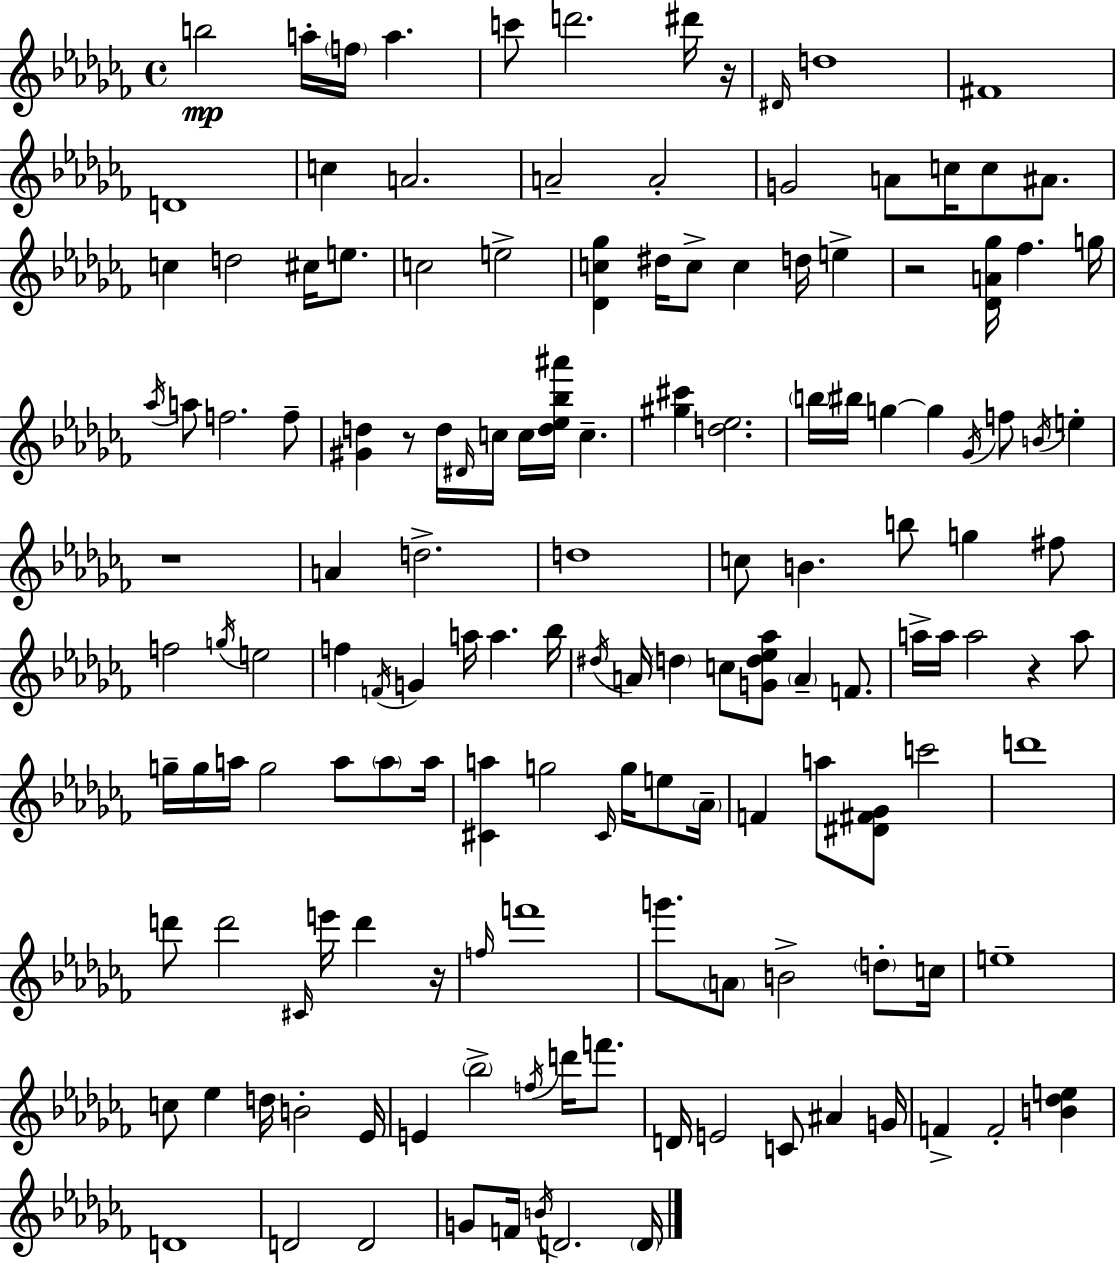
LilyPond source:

{
  \clef treble
  \time 4/4
  \defaultTimeSignature
  \key aes \minor
  b''2\mp a''16-. \parenthesize f''16 a''4. | c'''8 d'''2. dis'''16 r16 | \grace { dis'16 } d''1 | fis'1 | \break d'1 | c''4 a'2. | a'2-- a'2-. | g'2 a'8 c''16 c''8 ais'8. | \break c''4 d''2 cis''16 e''8. | c''2 e''2-> | <des' c'' ges''>4 dis''16 c''8-> c''4 d''16 e''4-> | r2 <des' a' ges''>16 fes''4. g''16 | \break \acciaccatura { aes''16 } a''8 f''2. f''8-- | <gis' d''>4 r8 d''16 \grace { dis'16 } c''16 c''16 <d'' ees'' bes'' ais'''>16 c''4.-- | <gis'' cis'''>4 <d'' ees''>2. | \parenthesize b''16 bis''16 g''4~ g''4 \acciaccatura { ges'16 } f''8 \acciaccatura { b'16 } e''4-. | \break r1 | a'4 d''2.-> | d''1 | c''8 b'4. b''8 g''4 fis''8 | \break f''2 \acciaccatura { g''16 } e''2 | f''4 \acciaccatura { f'16 } g'4 a''16 a''4. bes''16 | \acciaccatura { dis''16 } a'16 \parenthesize d''4 c''8 <g' d'' ees'' aes''>8 \parenthesize a'4-- f'8. | a''16-> a''16 a''2 r4 a''8 | \break g''16-- g''16 a''16 g''2 a''8 \parenthesize a''8 a''16 | <cis' a''>4 g''2 \grace { cis'16 } g''16 e''8 \parenthesize aes'16-- | f'4 a''8 <dis' fis' ges'>8 c'''2 | d'''1 | \break d'''8 d'''2 \grace { cis'16 } e'''16 d'''4 r16 | \grace { f''16 } f'''1 | g'''8. \parenthesize a'8 b'2-> \parenthesize d''8-. c''16 | e''1-- | \break c''8 ees''4 d''16 b'2-. ees'16 | e'4 \parenthesize bes''2-> \acciaccatura { f''16 } d'''16 f'''8. | d'16 e'2 c'8 ais'4 g'16 | f'4-> f'2-. <b' des'' e''>4 | \break d'1 | d'2 d'2 | g'8 f'16 \acciaccatura { b'16 } d'2. \parenthesize d'16 | \bar "|."
}